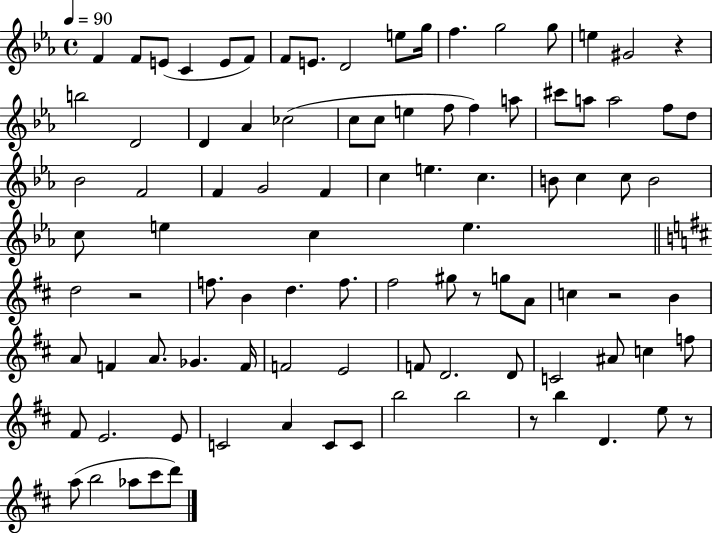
F4/q F4/e E4/e C4/q E4/e F4/e F4/e E4/e. D4/h E5/e G5/s F5/q. G5/h G5/e E5/q G#4/h R/q B5/h D4/h D4/q Ab4/q Cb5/h C5/e C5/e E5/q F5/e F5/q A5/e C#6/e A5/e A5/h F5/e D5/e Bb4/h F4/h F4/q G4/h F4/q C5/q E5/q. C5/q. B4/e C5/q C5/e B4/h C5/e E5/q C5/q E5/q. D5/h R/h F5/e. B4/q D5/q. F5/e. F#5/h G#5/e R/e G5/e A4/e C5/q R/h B4/q A4/e F4/q A4/e. Gb4/q. F4/s F4/h E4/h F4/e D4/h. D4/e C4/h A#4/e C5/q F5/e F#4/e E4/h. E4/e C4/h A4/q C4/e C4/e B5/h B5/h R/e B5/q D4/q. E5/e R/e A5/e B5/h Ab5/e C#6/e D6/e